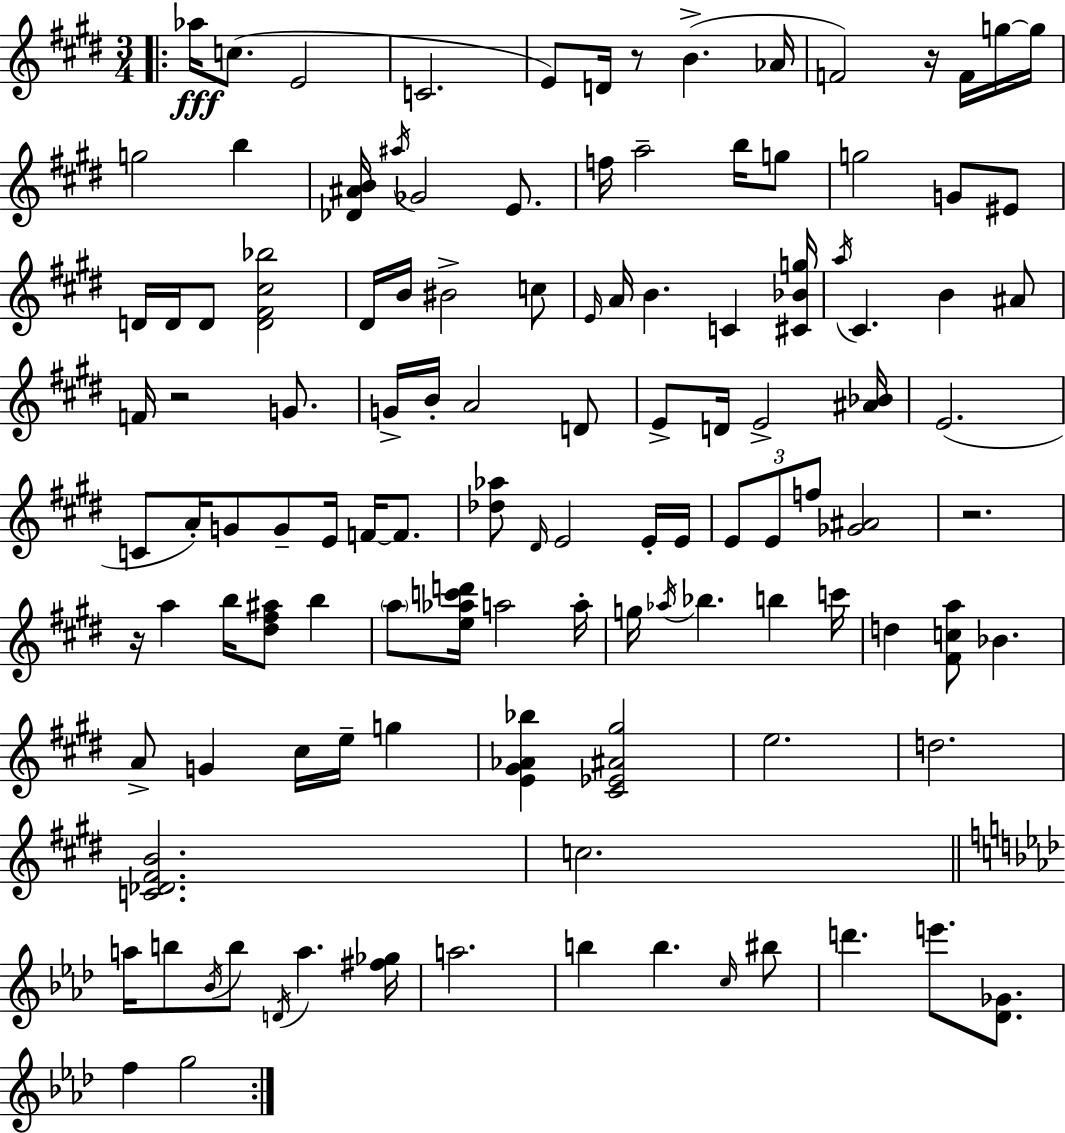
Ab5/s C5/e. E4/h C4/h. E4/e D4/s R/e B4/q. Ab4/s F4/h R/s F4/s G5/s G5/s G5/h B5/q [Db4,A#4,B4]/s {A#5/s} Gb4/h E4/e. F5/s A5/h B5/s G5/e G5/h G4/e E#4/e D4/s D4/s D4/e [D4,F#4,C#5,Bb5]/h D#4/s B4/s B#4/h C5/e {E4/s} A4/s B4/q. C4/q [C#4,Bb4,G5]/s {A5/s} C#4/q. B4/q A#4/e F4/s R/h G4/e. G4/s B4/s A4/h D4/e E4/e D4/s E4/h [A#4,Bb4]/s E4/h. C4/e A4/s G4/e G4/e E4/s F4/s F4/e. [Db5,Ab5]/e {D#4/s} E4/h E4/s E4/s 3(E4/e E4/e F5/e) [Gb4,A#4]/h R/h. R/s A5/q B5/s [D#5,F#5,A#5]/e B5/q A5/e [E5,Ab5,C6,D6]/s A5/h A5/s G5/s {Ab5/s} Bb5/q. B5/q C6/s D5/q [F#4,C5,A5]/e Bb4/q. A4/e G4/q C#5/s E5/s G5/q [E4,G#4,Ab4,Bb5]/q [C#4,Eb4,A#4,G#5]/h E5/h. D5/h. [C4,Db4,F#4,B4]/h. C5/h. A5/s B5/e {Bb4/s} B5/e {D4/s} A5/q. [F#5,Gb5]/s A5/h. B5/q B5/q. {C5/s} B#5/e D6/q. E6/e. [Db4,Gb4]/e. F5/q G5/h